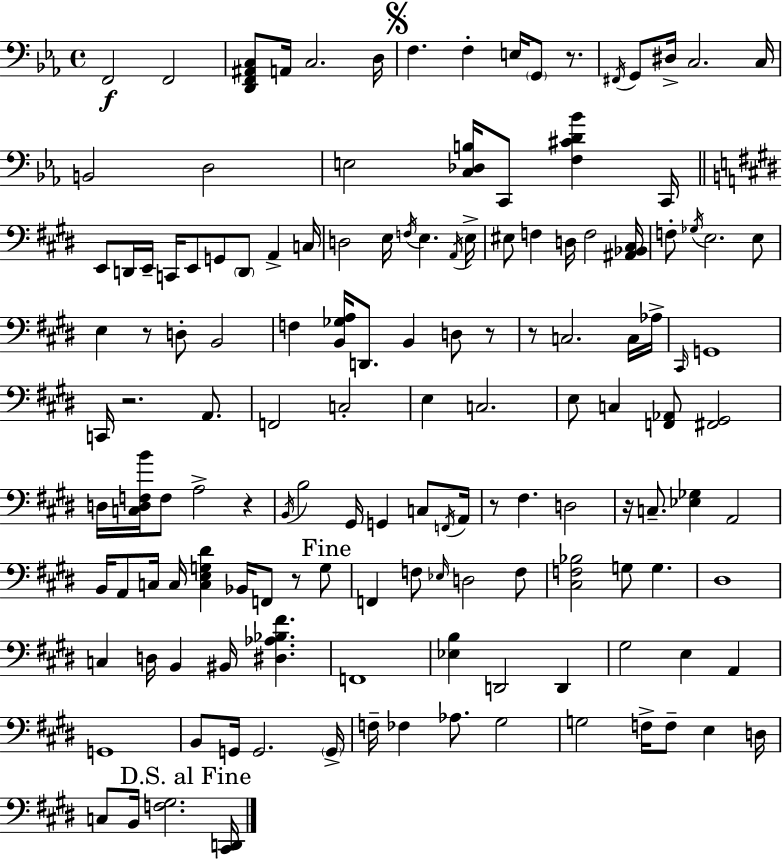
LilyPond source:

{
  \clef bass
  \time 4/4
  \defaultTimeSignature
  \key c \minor
  f,2\f f,2 | <d, f, ais, c>8 a,16 c2. d16 | \mark \markup { \musicglyph "scripts.segno" } f4. f4-. e16 \parenthesize g,8 r8. | \acciaccatura { fis,16 } g,8 dis16-> c2. c16 | \break b,2 d2 | e2 <c des b>16 c,8 <f cis' d' bes'>4 c,16 | \bar "||" \break \key e \major e,8 d,16 e,16-- c,16 e,8 g,8 \parenthesize d,8 a,4-> c16 | d2 e16 \acciaccatura { f16 } e4. \acciaccatura { a,16 } e16-> | eis8 f4 d16 f2 <ais, bes, cis>16 | f8-. \acciaccatura { ges16 } e2. e8 | \break e4 r8 d8-. b,2 | f4 <b, ges a>16 d,8. b,4 d8 r8 | r8 c2. c16 aes16-> | \grace { cis,16 } g,1 | \break c,16 r2. a,8. | f,2 c2-. | e4 c2. | e8 c4 <f, aes,>8 <fis, gis,>2 | \break d16 <c d f b'>16 f8 a2-> r4 | \acciaccatura { b,16 } b2 gis,16 g,4 c8 \acciaccatura { f,16 } a,16 | r8 fis4. d2 | r16 c8.-- <ees ges>4 a,2 | \break b,16 a,8 c16 c16 <c e g dis'>4 bes,16 f,8 r8 g8 | \once \override Score.RehearsalMark.break-visibility = #begin-of-line-invisible \once \override Score.RehearsalMark.self-alignment-X = #RIGHT \mark "Fine" f,4 f8 \grace { ees16 } d2 f8 | <cis f bes>2 g8 g4. | dis1 | \break c4 d16 b,4 bis,16 <dis aes bes fis'>4. | f,1 | <ees b>4 d,2 d,4 | gis2 e4 a,4 | \break g,1 | b,8 g,16 g,2. \parenthesize g,16-> | f16-- fes4 aes8. gis2 | g2 f16-> f8-- e4 d16 | \break c8 b,16 <f gis>2. <cis, d,>16 | \once \override Score.RehearsalMark.break-visibility = #begin-of-line-invisible \once \override Score.RehearsalMark.self-alignment-X = #RIGHT \mark "D.S. al Fine" \bar "|."
}